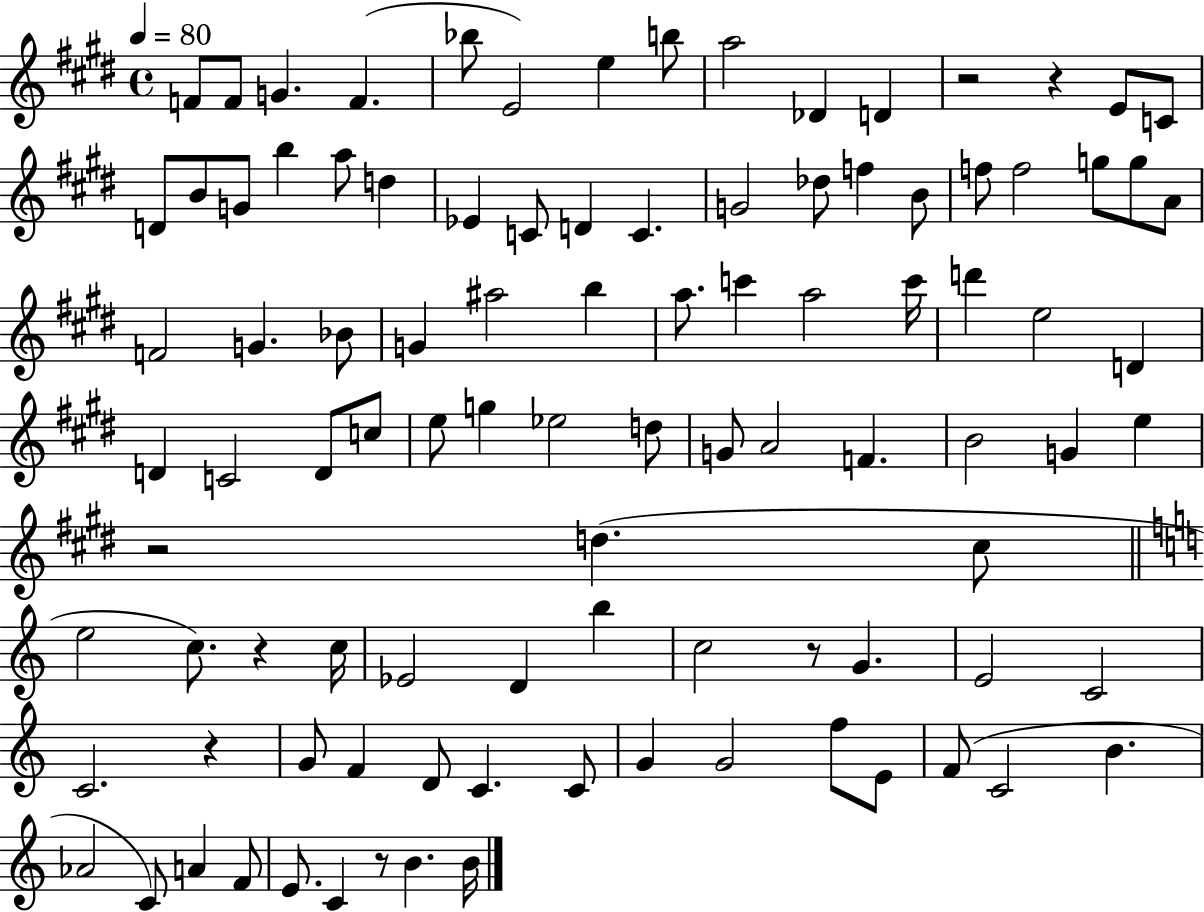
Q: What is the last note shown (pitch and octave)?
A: B4